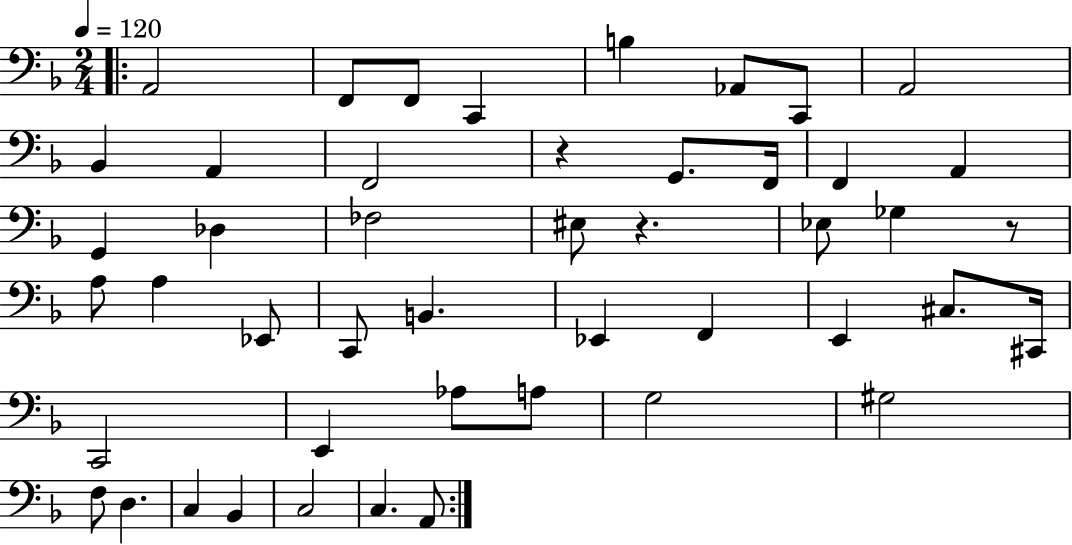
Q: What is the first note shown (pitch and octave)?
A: A2